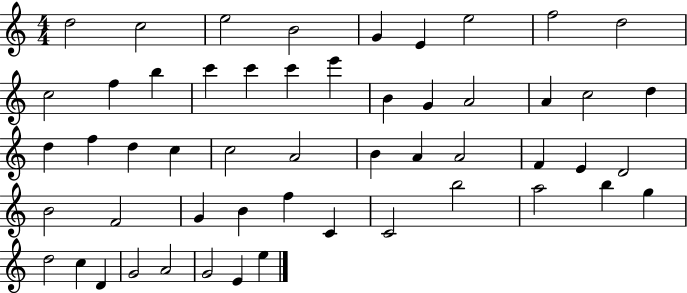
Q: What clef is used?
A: treble